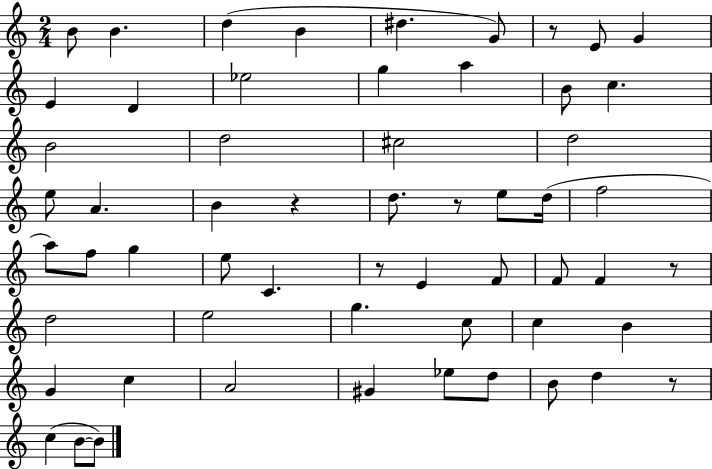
X:1
T:
M:2/4
L:1/8
K:C
B B3 | (d2 B2 | ^d3 G) | z E G2 |
E2 D2 | _e4 | g2 a2 | B c3 |
B4 | d4 | ^c4 | d4 |
e A3 | B2 z2 | d3/2 z e (d/2 | f4 |
a) f g2 | e C3 | z E2 F | F F2 z |
d4 | e4 | g3 c | c2 B2 |
G2 c2 | A4 | ^G2 _e d | B d2 z |
(c2 B- B) |]